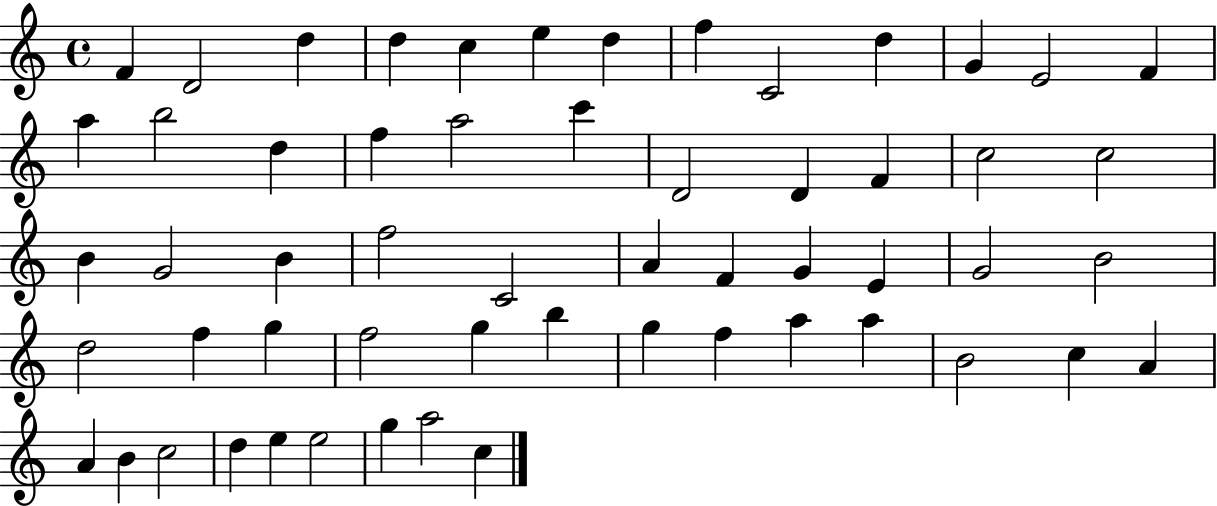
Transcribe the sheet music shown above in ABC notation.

X:1
T:
M:C
L:1/8
K:C
F2 D4 d2 | d2 c2 e2 d2 | f2 C4 d2 | G2 E4 F2 |
a2 b4 d2 | f2 a4 c'2 | D4 D2 F2 | c4 c4 |
B2 G4 B2 | f4 C4 | A2 F2 G2 E2 | G4 B4 |
d4 f2 g2 | f4 g2 b2 | g2 f2 a2 a2 | B4 c2 A2 |
A2 B2 c4 | d2 e2 e4 | g2 a4 c2 |]